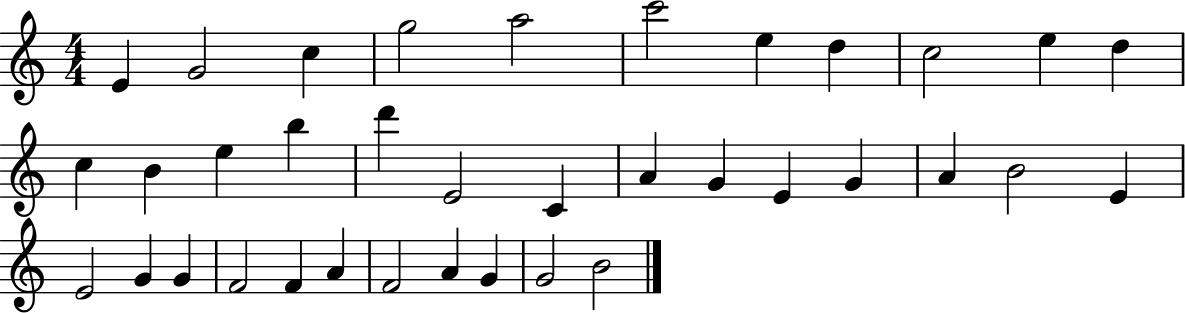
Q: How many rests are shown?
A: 0